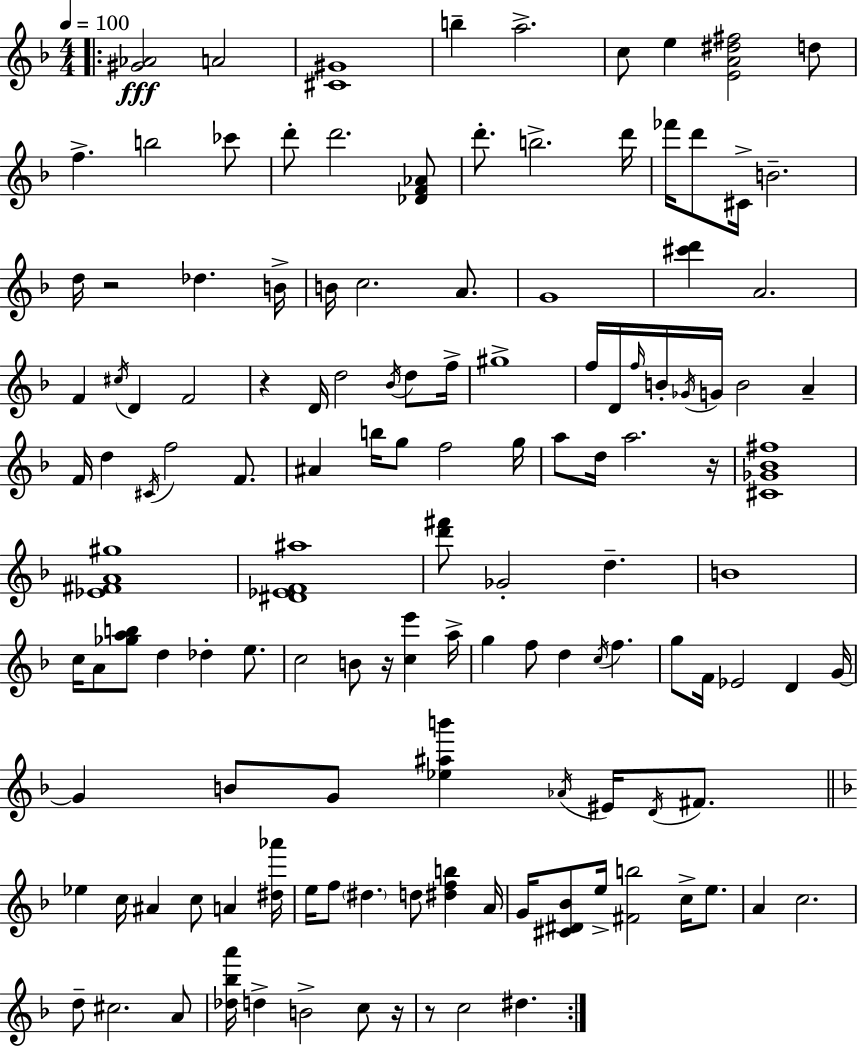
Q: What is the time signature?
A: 4/4